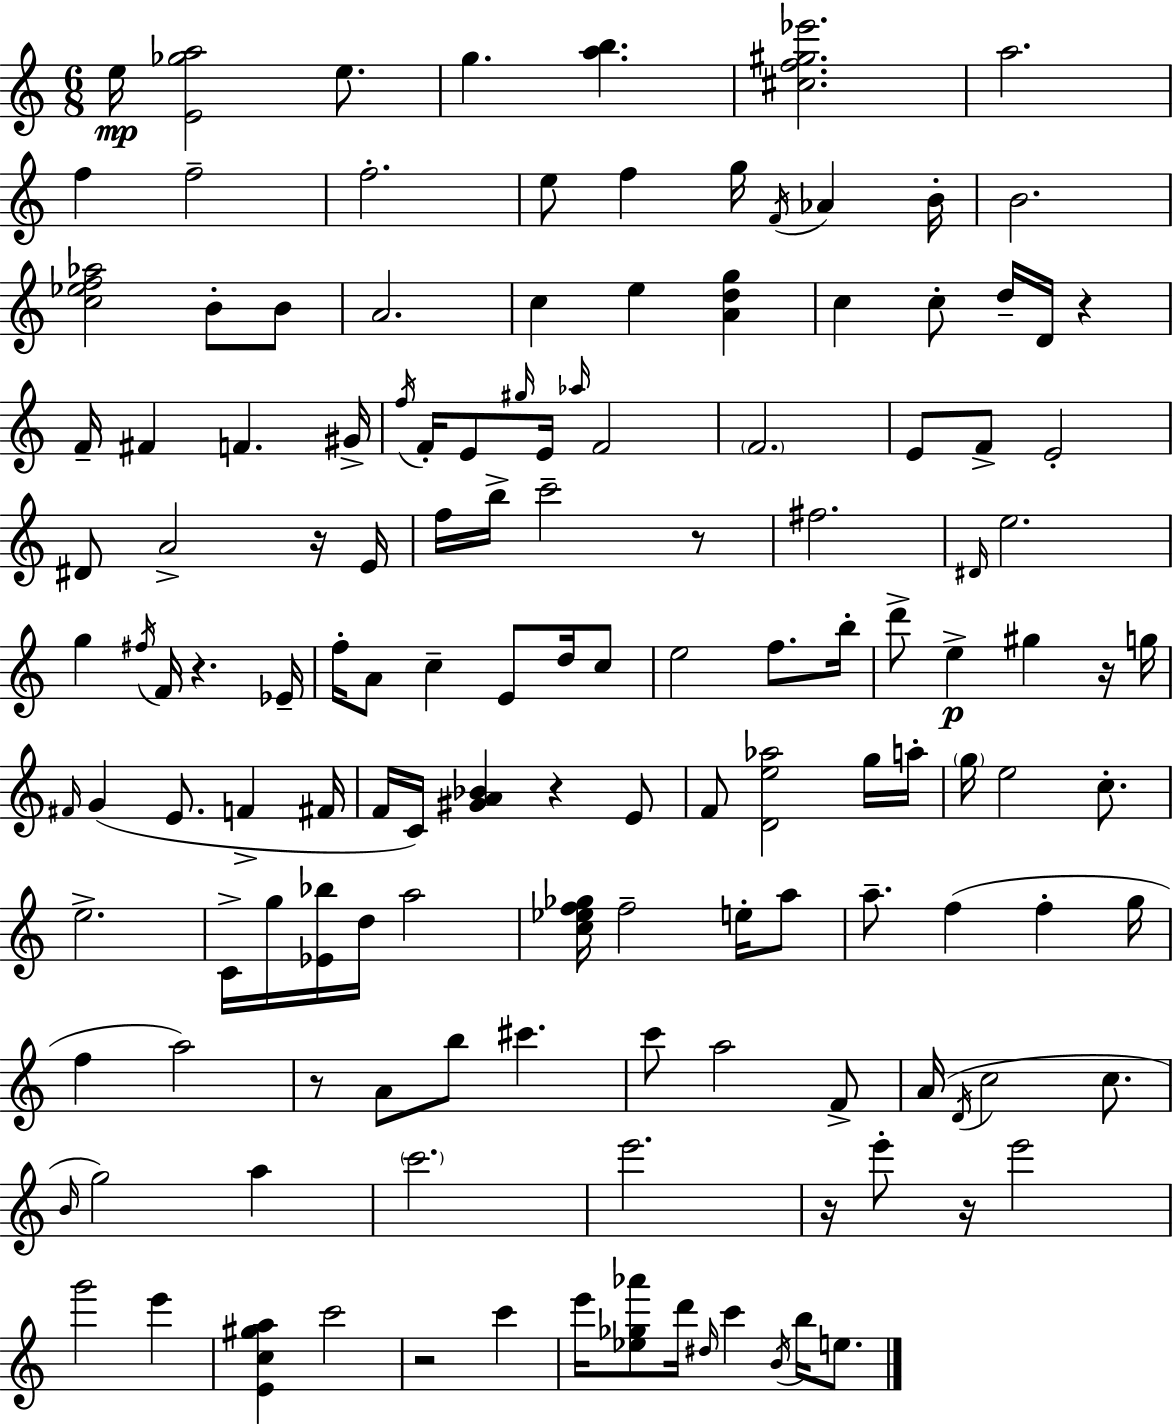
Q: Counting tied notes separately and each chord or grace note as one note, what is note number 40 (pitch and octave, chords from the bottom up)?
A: F4